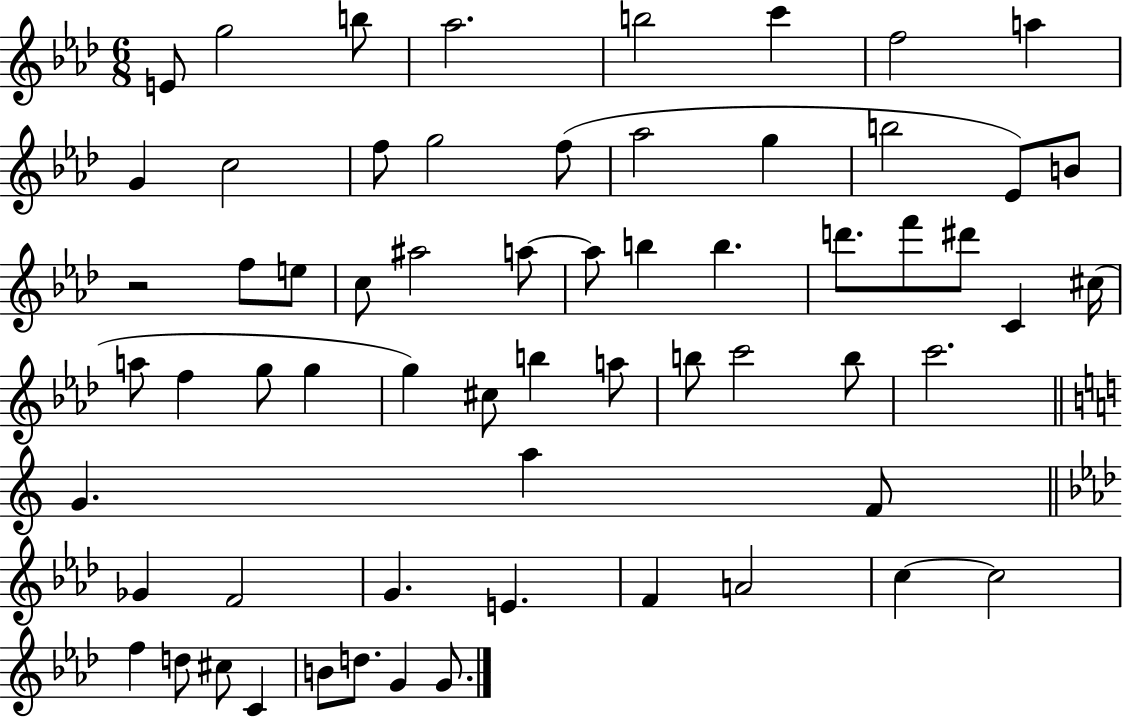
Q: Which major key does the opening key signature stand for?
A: Ab major